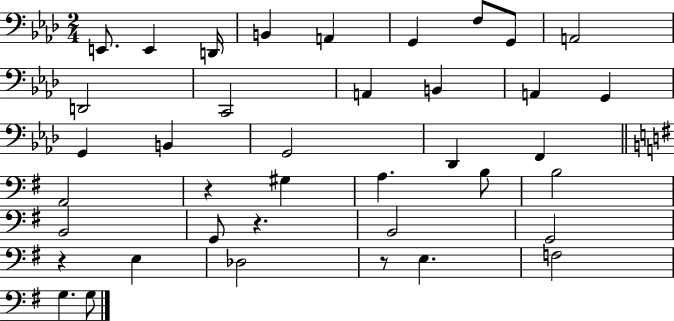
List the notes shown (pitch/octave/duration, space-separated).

E2/e. E2/q D2/s B2/q A2/q G2/q F3/e G2/e A2/h D2/h C2/h A2/q B2/q A2/q G2/q G2/q B2/q G2/h Db2/q F2/q A2/h R/q G#3/q A3/q. B3/e B3/h B2/h G2/e R/q. B2/h G2/h R/q E3/q Db3/h R/e E3/q. F3/h G3/q. G3/e